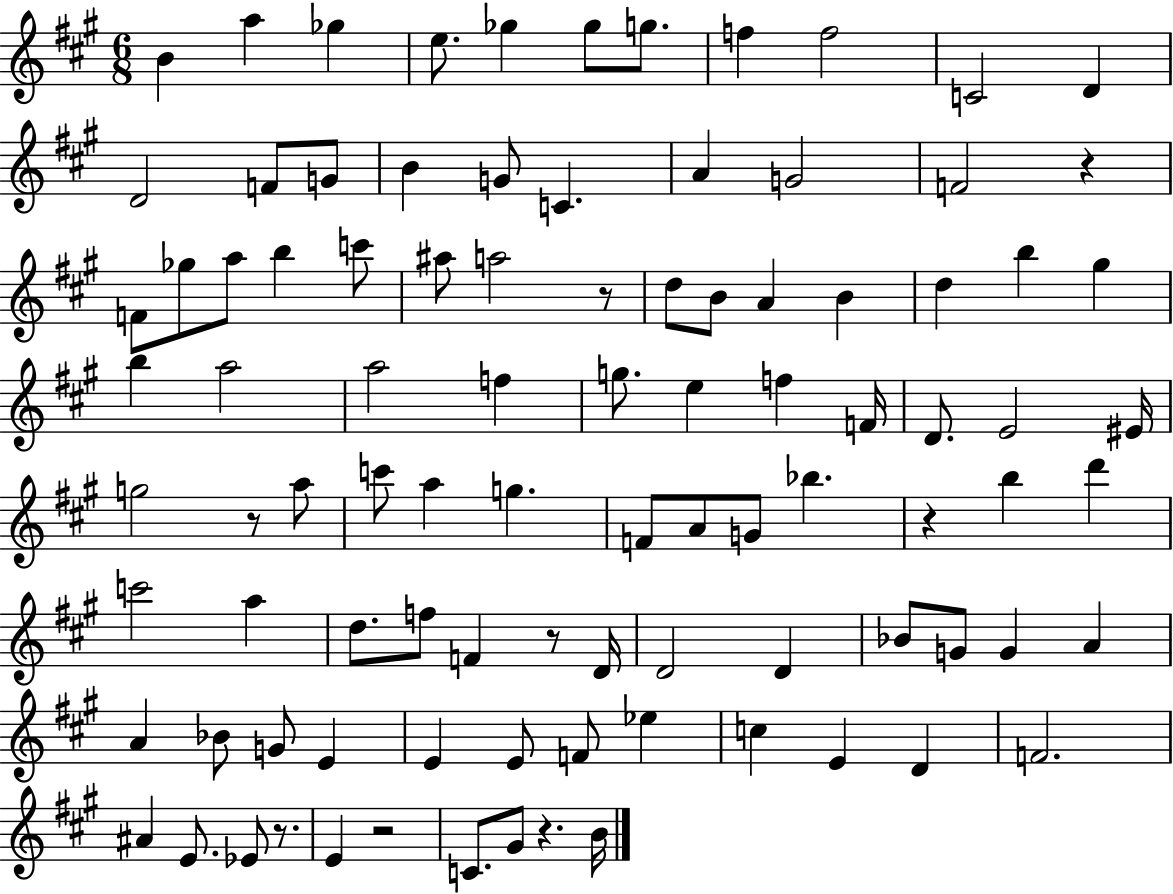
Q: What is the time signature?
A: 6/8